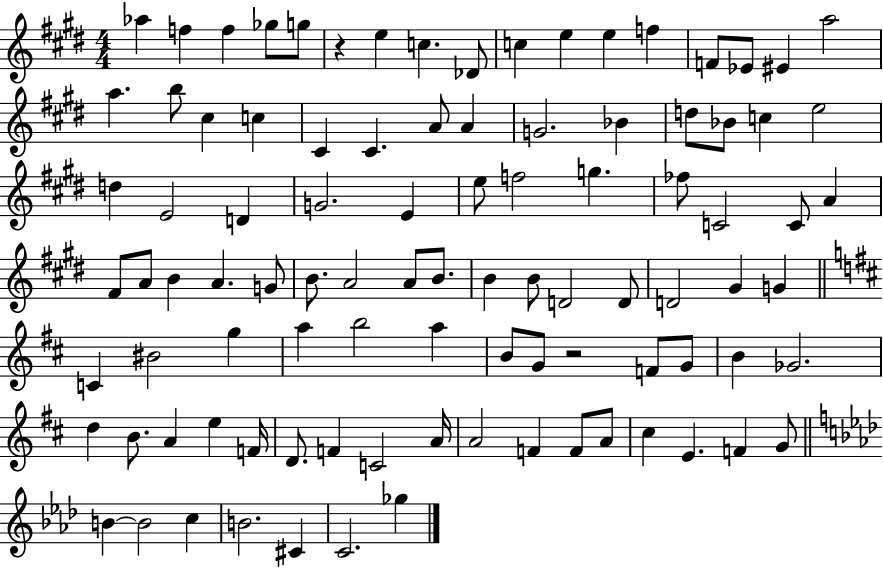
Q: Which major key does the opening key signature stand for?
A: E major